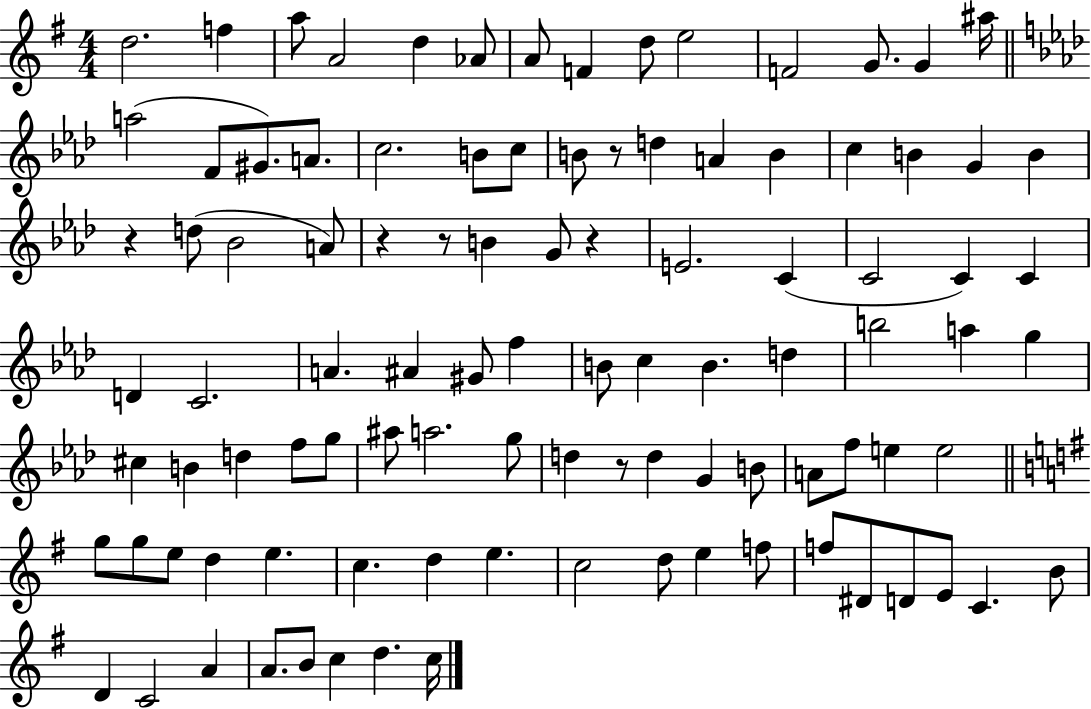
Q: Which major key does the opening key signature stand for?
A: G major